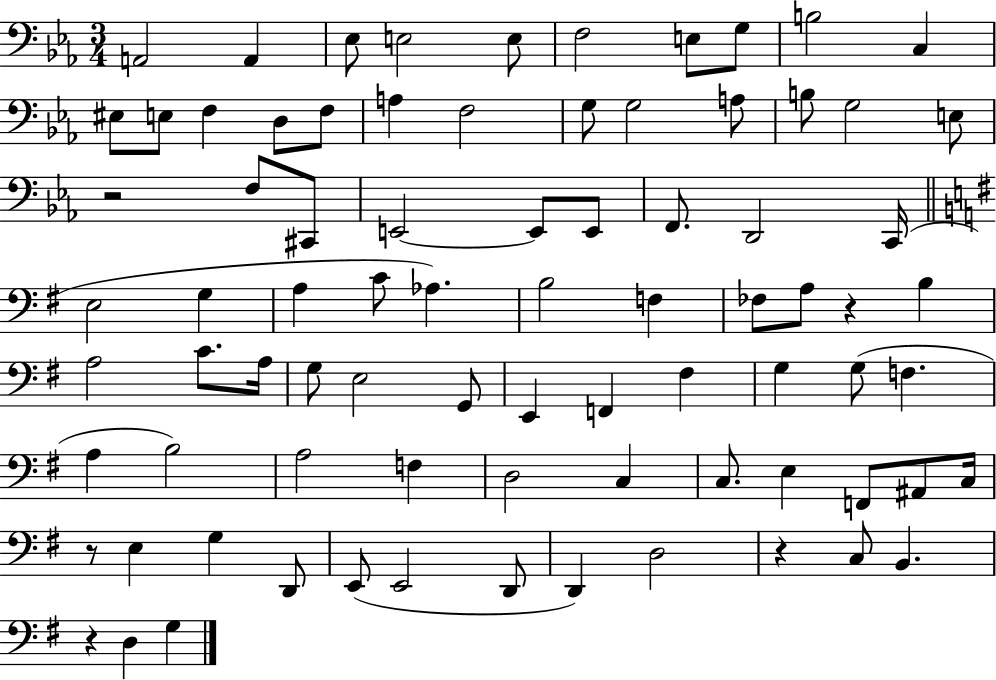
X:1
T:
M:3/4
L:1/8
K:Eb clef=bass
=A,,4 =A,,2 | E, =E,4 =E, | F,4 =E, G, | =B,4 C,2 |
^E, =E, F,2 D, F, | =A,2 F,4 | G, G,4 =A, | =B, G,4 =E, |
z4 F, ^C,, | =E,,4- =E,, =E,, | F,,3/2 D,,4 (C,,/2 ||
K:Em clef=bass
E,4 G,2 | A,2 C _A,3) | B,4 =F,2 | _F, A, z2 B,2 |
A,4 C3/2 A,/2 | G, E,4 G,, | E,,2 =F,,2 ^F,2 | G,2 (G, =F,3 |
A,2 B,4) | A,4 =F,2 | D,4 C,2 | C,3/2 E,2 =F,, ^A,, C,/2 |
z E,2 G,2 D,, | (E,, E,,4 D,, | D,,2) D,4 | z2 C, B,,3 |
z2 D,2 G,2 |]